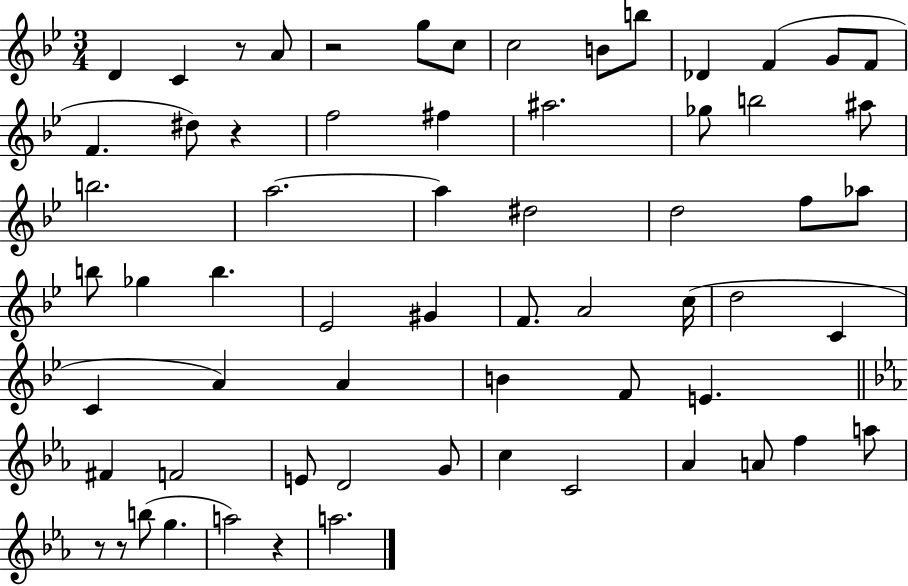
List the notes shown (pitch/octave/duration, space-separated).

D4/q C4/q R/e A4/e R/h G5/e C5/e C5/h B4/e B5/e Db4/q F4/q G4/e F4/e F4/q. D#5/e R/q F5/h F#5/q A#5/h. Gb5/e B5/h A#5/e B5/h. A5/h. A5/q D#5/h D5/h F5/e Ab5/e B5/e Gb5/q B5/q. Eb4/h G#4/q F4/e. A4/h C5/s D5/h C4/q C4/q A4/q A4/q B4/q F4/e E4/q. F#4/q F4/h E4/e D4/h G4/e C5/q C4/h Ab4/q A4/e F5/q A5/e R/e R/e B5/e G5/q. A5/h R/q A5/h.